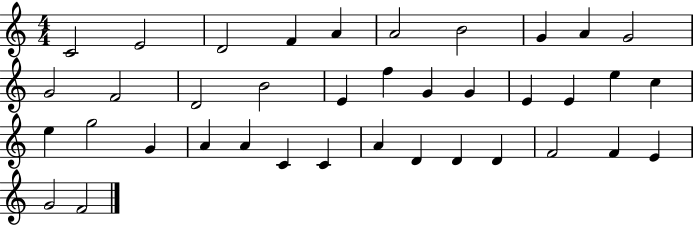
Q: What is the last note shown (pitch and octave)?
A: F4